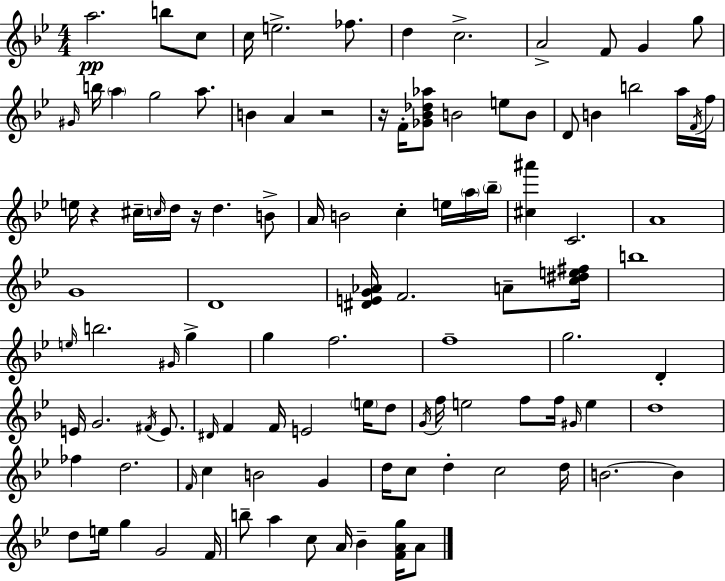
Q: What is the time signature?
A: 4/4